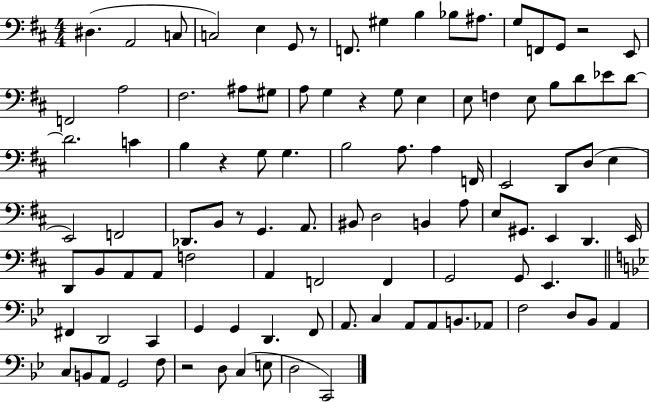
D#3/q. A2/h C3/e C3/h E3/q G2/e R/e F2/e. G#3/q B3/q Bb3/e A#3/e. G3/e F2/e G2/e R/h E2/e F2/h A3/h F#3/h. A#3/e G#3/e A3/e G3/q R/q G3/e E3/q E3/e F3/q E3/e B3/e D4/e Eb4/e D4/e D4/h. C4/q B3/q R/q G3/e G3/q. B3/h A3/e. A3/q F2/s E2/h D2/e D3/e E3/q E2/h F2/h Db2/e. B2/e R/e G2/q. A2/e. B#2/e D3/h B2/q A3/e E3/e G#2/e. E2/q D2/q. E2/s D2/e B2/e A2/e A2/e F3/h A2/q F2/h F2/q G2/h G2/e E2/q. F#2/q D2/h C2/q G2/q G2/q D2/q. F2/e A2/e. C3/q A2/e A2/e B2/e. Ab2/e F3/h D3/e Bb2/e A2/q C3/e B2/e A2/e G2/h F3/e R/h D3/e C3/q E3/e D3/h C2/h